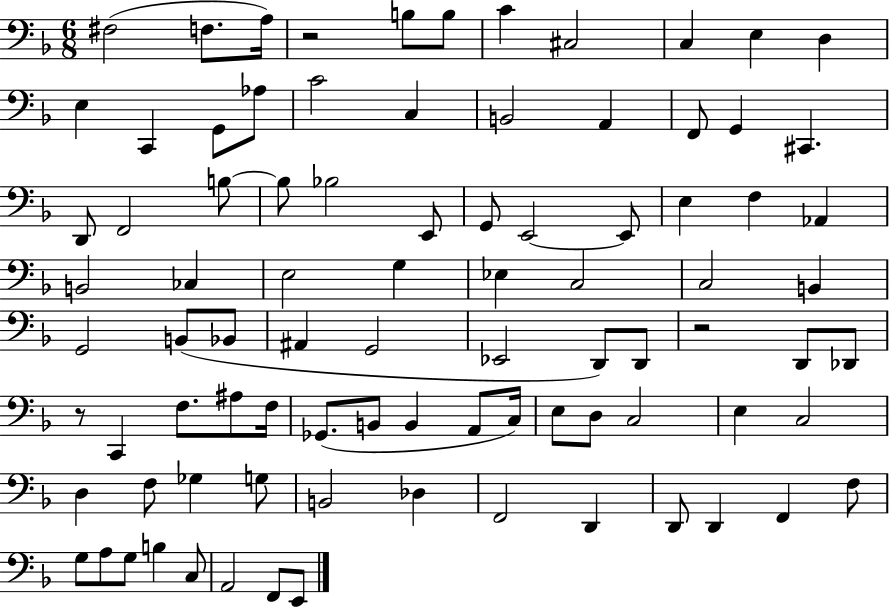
X:1
T:
M:6/8
L:1/8
K:F clef=bass
(^F,4 =F,3/2 A,/2) | z4 =B, =B, | C2 ^C,4 | C,2 E,2 D,2 |
E,2 C,,2 G,, _A, | C4 C,2 | =B,,4 A,,2 | F,, G,,2 ^C,,3 |
D,, F,,4 =B,- | =B, _B,4 E,, | G,, E,,4- E,, | E,2 F,2 _A,,2 |
=B,,4 _C,2 | E,4 G,2 | _E,2 C,4 | C,4 =B,,2 |
G,,4 (=B,, _B,, | ^A,,2 G,,4 | _E,,4 D,,) D,, | z4 D,, _D,, |
z C,,2 F,3/2 ^A, F,/2 | (_G,,3/2 =B,, =B,,2 A,, C,/2) | E, D, C,4 | E,2 C,4 |
D,2 F, _G,2 =G, | =B,,4 _D,2 | F,,4 D,,2 | D,, D,,2 F,,2 F, |
G, A, G, =B,2 C, | A,,4 F,, E,, |]